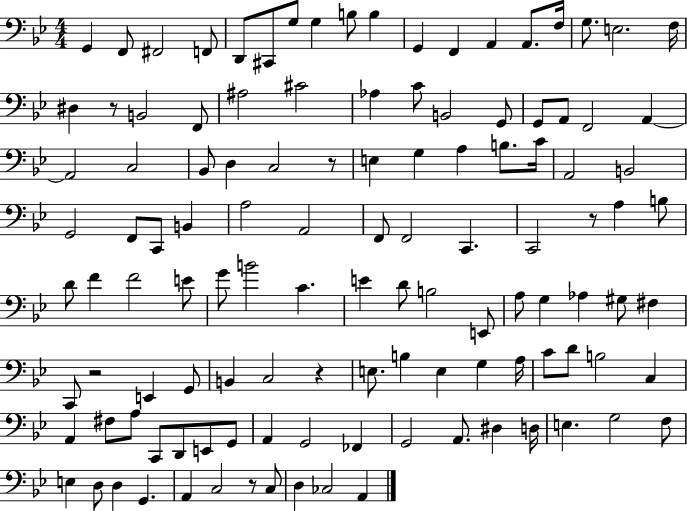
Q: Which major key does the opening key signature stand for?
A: Bb major